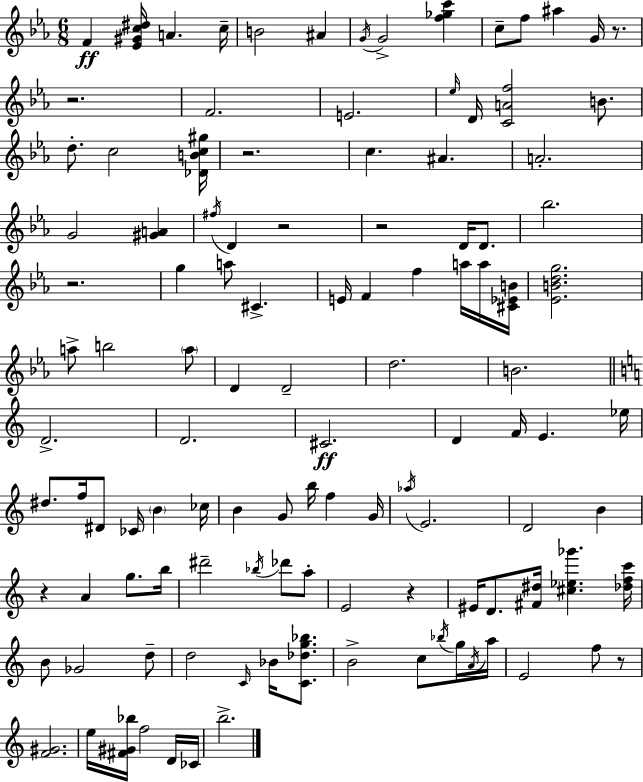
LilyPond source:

{
  \clef treble
  \numericTimeSignature
  \time 6/8
  \key ees \major
  f'4\ff <ees' gis' c'' dis''>16 a'4. c''16-- | b'2 ais'4 | \acciaccatura { g'16 } g'2-> <f'' ges'' c'''>4 | c''8-- f''8 ais''4 g'16 r8. | \break r2. | f'2. | e'2. | \grace { ees''16 } d'16 <c' a' f''>2 b'8. | \break d''8.-. c''2 <des' b' c'' gis''>16 | r2. | c''4. ais'4. | a'2.-. | \break g'2 <gis' a'>4 | \acciaccatura { fis''16 } d'4 r2 | r2 d'16 d'8. | bes''2. | \break r2. | g''4 a''8 cis'4.-> | e'16 f'4 f''4 a''16 a''16 <cis' ees' b'>16 | <ees' b' d'' g''>2. | \break a''8-> b''2 \parenthesize a''8 | d'4 d'2-- | d''2. | b'2. | \break \bar "||" \break \key c \major d'2.-> | d'2. | cis'2.\ff | d'4 f'16 e'4. ees''16 | \break dis''8. f''16 dis'8 ces'16 \parenthesize b'4 ces''16 | b'4 g'8 b''16 f''4 g'16 | \acciaccatura { aes''16 } e'2. | d'2 b'4 | \break r4 a'4 g''8. b''16 | dis'''2-- \acciaccatura { bes''16 } des'''8 a''8-. | e'2 r4 | eis'16 d'8. <fis' dis''>16 <cis'' ees'' ges'''>4. <des'' f'' c'''>16 | \break b'8 ges'2 d''8-- | d''2 \grace { c'16 } bes'16 <c' des'' g'' bes''>8. | b'2-> c''8 \acciaccatura { bes''16 } g''16 \acciaccatura { a'16 } a''16 | e'2 f''8 r8 | \break <f' gis'>2. | e''16 <fis' gis' bes''>16 f''2 d'16 ces'16 | b''2.-> | \bar "|."
}